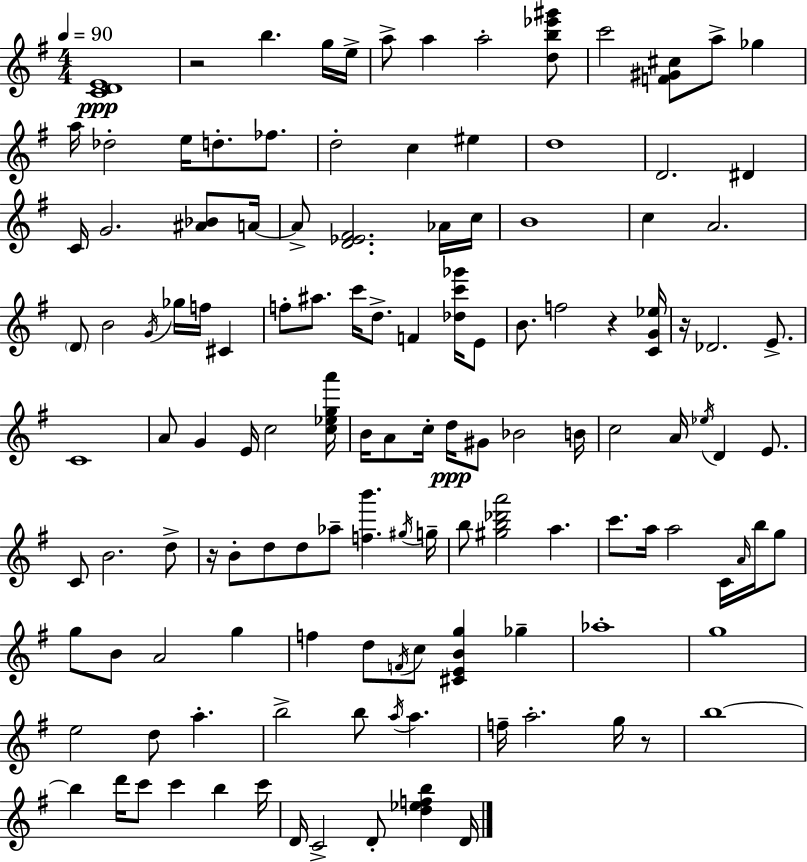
X:1
T:
M:4/4
L:1/8
Q:1/4=90
K:Em
!ppp![CDE]8 | z4 b3 g/2 !accent!e/2 | !accent!a a2 .a4 [db_e'^g'] | c'4 [=F^G^c] !accent!a _g2 |
a/2 ._d4 e/2 .=d3/2 _f3/2 | .d4 c2 ^e2 | d8 | D6 ^D2 |
C/2 G6 [^A_B] =A/2- | !accent!A [D_EF]6 _A/2 c/2 | B8 | c2 A6 |
D B4 {/G/2} _g/2 =f/2 ^C2 | .=f ^a3/2 c'/2 !accent!d3/2 =F2 [_dc'_g']/2 E | B3/2 =f4 z2 [CG_e]/2 | z/2 _D6 !accent!E3/2 |
C8 | A G2 E/2 c4 [c_ega']/2 | B/2 A .c/2 !ppp!d/2 ^G _B4 =B/2 | c4 A/2 {/_e/2} D2 =E3/2 |
C B6 !accent!d | z/2 .B d d !tenuto!_a [=fb']3 {/^g/2} !tenuto!=g/2 | b [^gb_d'a']4 a3 | c'3/2 a/2 a4 C/2 {A/2} b/2 g |
g B A4 g2 | =f2 d {/=F/2} c [^CEBg]2 !tenuto!_g2 | ._a8 | g8 |
e4 d .a3 | !accent!b4 b {/a/2} a3 | !tenuto!=f/2 .a6 g/2 z | b8- |
b2 d'/2 c' c'2 b2 c'/2 | D/2 !accent!C4 .D [d_e=fb]2 D/2 |]